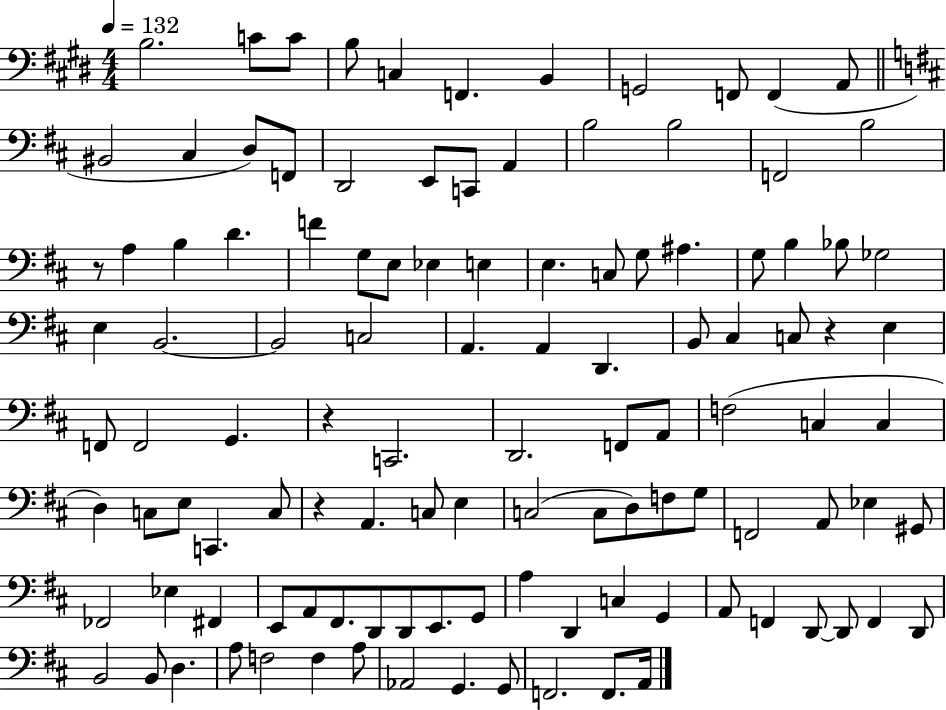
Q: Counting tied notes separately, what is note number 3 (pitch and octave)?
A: C4